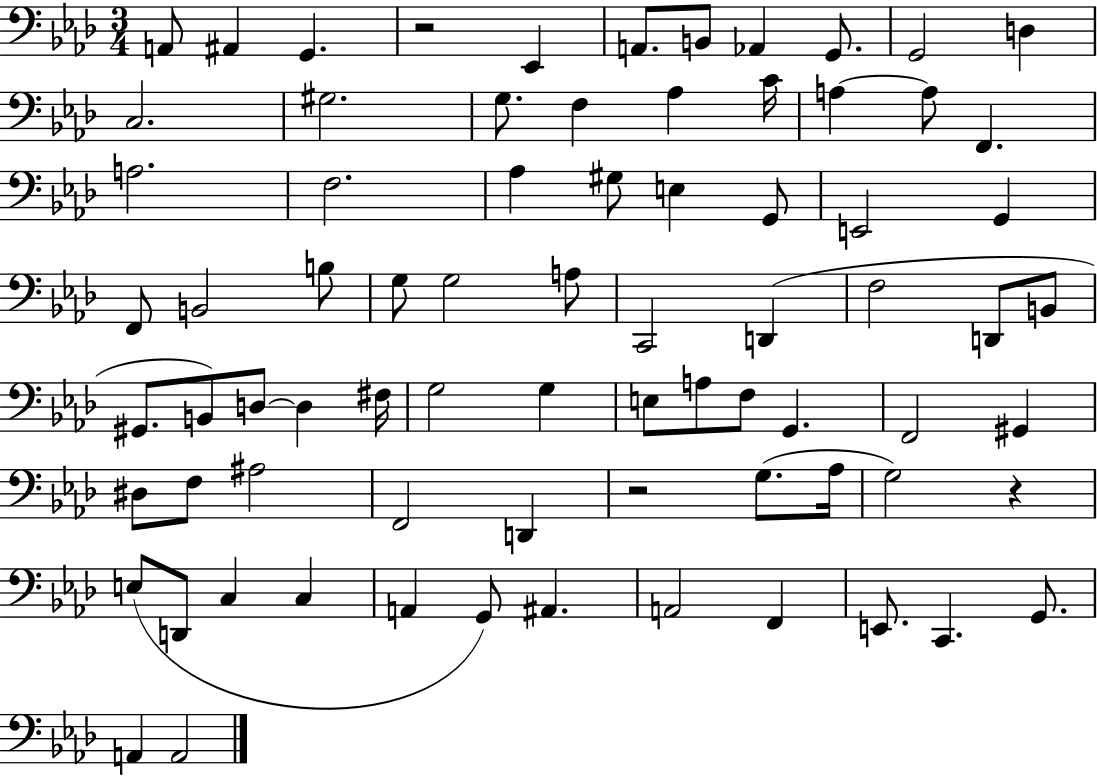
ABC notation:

X:1
T:
M:3/4
L:1/8
K:Ab clef=bass
=A,, ^A,,2 G,,3 | z4 E,,2 | =A,,3/2 =B,, _A,,2 G,,3/2 | G,,4 =D,2 |
C,6 | ^G,6 | G,3/2 F,2 A,2 C/2 | =A,2- =A, F,,3 |
=A,6 | F,6 | A,2 ^G, =E,2 =G,, | =E,,4 G,,2 |
F,, =B,,4 =B, | G, G,4 =A, | C,,4 (=D,,2 | F,4 =D,, =B,, |
^G,,3/2 =B,,) =D,- =D,2 ^F,/2 | G,4 G,2 | =E, =A, F, G,,3 | F,,4 ^G,,2 |
^D, F, ^A,4 | F,,4 =D,,2 | z4 (G,3/2 A,/2 | G,4) z2 |
(=E, =D,, C,2 C,2 | =A,,2 G,,) ^A,,3 | =A,,4 F,,2 | =E,,3/2 C,,3 G,,3/2 |
=A,,2 =A,,4 |]